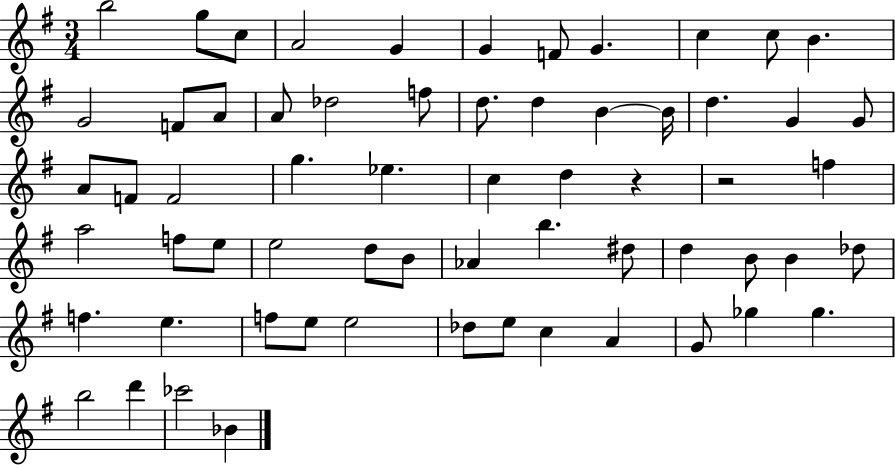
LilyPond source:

{
  \clef treble
  \numericTimeSignature
  \time 3/4
  \key g \major
  b''2 g''8 c''8 | a'2 g'4 | g'4 f'8 g'4. | c''4 c''8 b'4. | \break g'2 f'8 a'8 | a'8 des''2 f''8 | d''8. d''4 b'4~ b'16 | d''4. g'4 g'8 | \break a'8 f'8 f'2 | g''4. ees''4. | c''4 d''4 r4 | r2 f''4 | \break a''2 f''8 e''8 | e''2 d''8 b'8 | aes'4 b''4. dis''8 | d''4 b'8 b'4 des''8 | \break f''4. e''4. | f''8 e''8 e''2 | des''8 e''8 c''4 a'4 | g'8 ges''4 ges''4. | \break b''2 d'''4 | ces'''2 bes'4 | \bar "|."
}